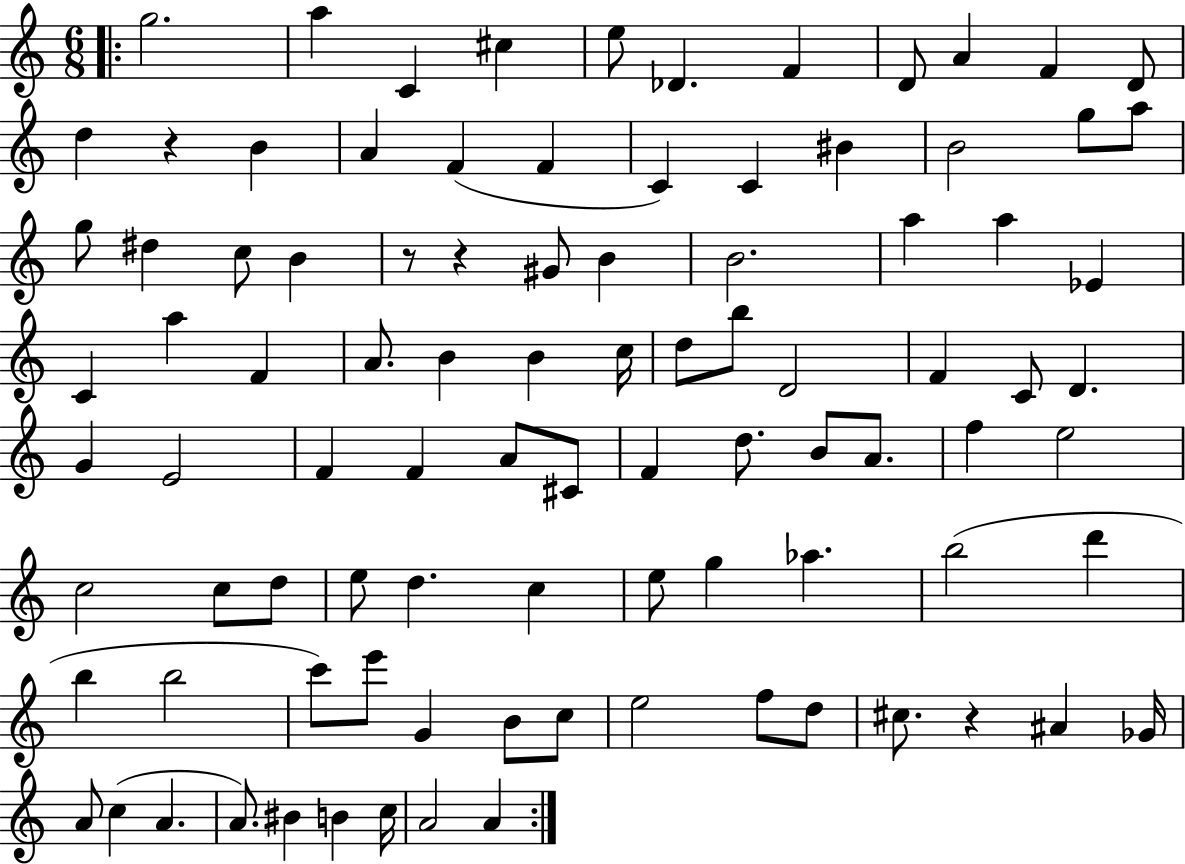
G5/h. A5/q C4/q C#5/q E5/e Db4/q. F4/q D4/e A4/q F4/q D4/e D5/q R/q B4/q A4/q F4/q F4/q C4/q C4/q B#4/q B4/h G5/e A5/e G5/e D#5/q C5/e B4/q R/e R/q G#4/e B4/q B4/h. A5/q A5/q Eb4/q C4/q A5/q F4/q A4/e. B4/q B4/q C5/s D5/e B5/e D4/h F4/q C4/e D4/q. G4/q E4/h F4/q F4/q A4/e C#4/e F4/q D5/e. B4/e A4/e. F5/q E5/h C5/h C5/e D5/e E5/e D5/q. C5/q E5/e G5/q Ab5/q. B5/h D6/q B5/q B5/h C6/e E6/e G4/q B4/e C5/e E5/h F5/e D5/e C#5/e. R/q A#4/q Gb4/s A4/e C5/q A4/q. A4/e. B#4/q B4/q C5/s A4/h A4/q